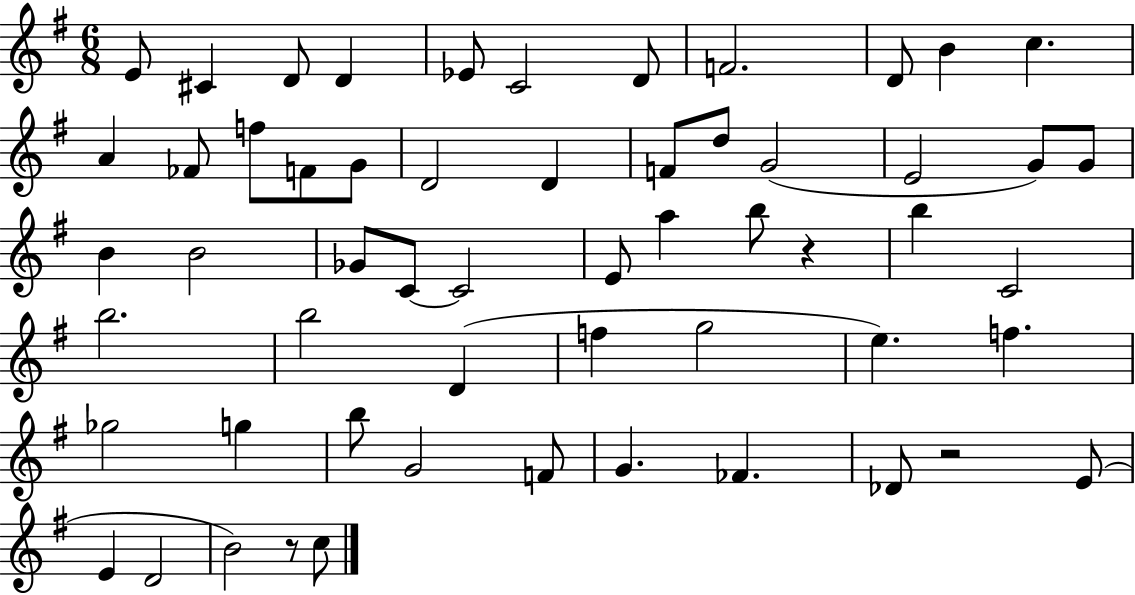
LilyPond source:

{
  \clef treble
  \numericTimeSignature
  \time 6/8
  \key g \major
  e'8 cis'4 d'8 d'4 | ees'8 c'2 d'8 | f'2. | d'8 b'4 c''4. | \break a'4 fes'8 f''8 f'8 g'8 | d'2 d'4 | f'8 d''8 g'2( | e'2 g'8) g'8 | \break b'4 b'2 | ges'8 c'8~ c'2 | e'8 a''4 b''8 r4 | b''4 c'2 | \break b''2. | b''2 d'4( | f''4 g''2 | e''4.) f''4. | \break ges''2 g''4 | b''8 g'2 f'8 | g'4. fes'4. | des'8 r2 e'8( | \break e'4 d'2 | b'2) r8 c''8 | \bar "|."
}